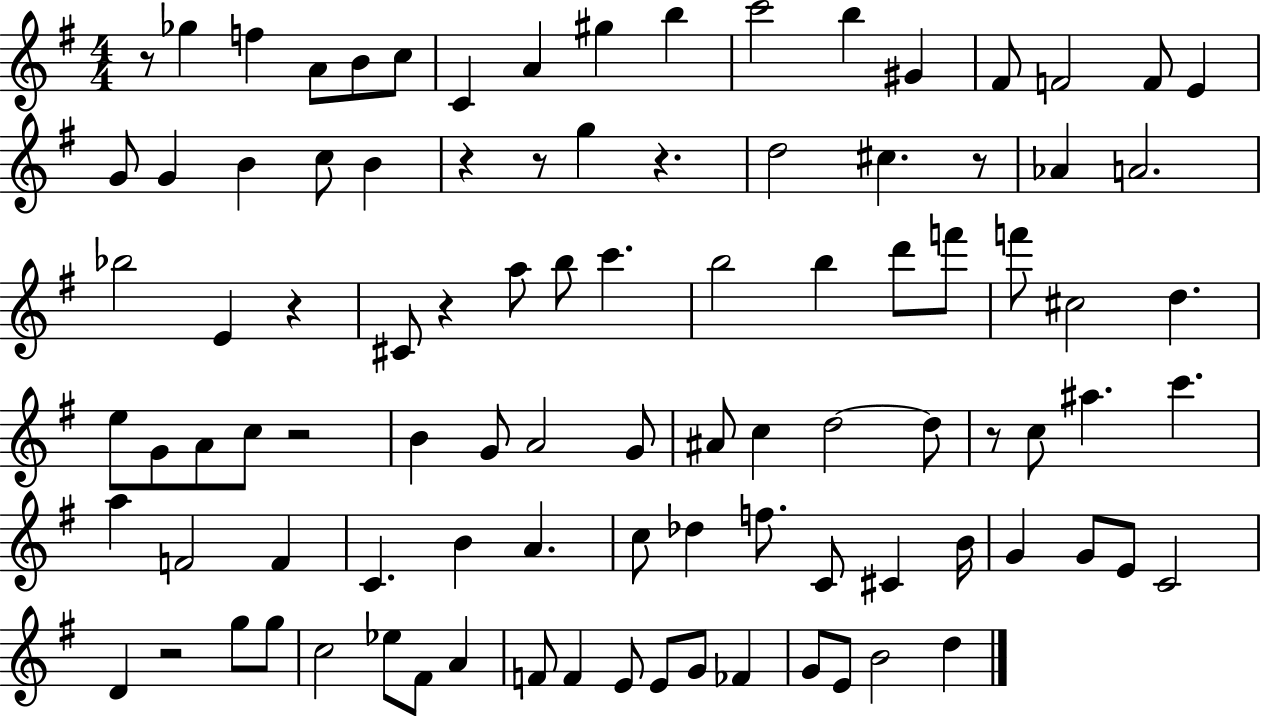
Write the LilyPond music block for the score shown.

{
  \clef treble
  \numericTimeSignature
  \time 4/4
  \key g \major
  r8 ges''4 f''4 a'8 b'8 c''8 | c'4 a'4 gis''4 b''4 | c'''2 b''4 gis'4 | fis'8 f'2 f'8 e'4 | \break g'8 g'4 b'4 c''8 b'4 | r4 r8 g''4 r4. | d''2 cis''4. r8 | aes'4 a'2. | \break bes''2 e'4 r4 | cis'8 r4 a''8 b''8 c'''4. | b''2 b''4 d'''8 f'''8 | f'''8 cis''2 d''4. | \break e''8 g'8 a'8 c''8 r2 | b'4 g'8 a'2 g'8 | ais'8 c''4 d''2~ d''8 | r8 c''8 ais''4. c'''4. | \break a''4 f'2 f'4 | c'4. b'4 a'4. | c''8 des''4 f''8. c'8 cis'4 b'16 | g'4 g'8 e'8 c'2 | \break d'4 r2 g''8 g''8 | c''2 ees''8 fis'8 a'4 | f'8 f'4 e'8 e'8 g'8 fes'4 | g'8 e'8 b'2 d''4 | \break \bar "|."
}